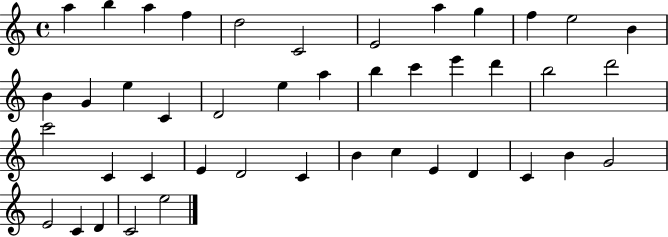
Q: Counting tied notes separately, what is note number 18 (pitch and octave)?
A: E5